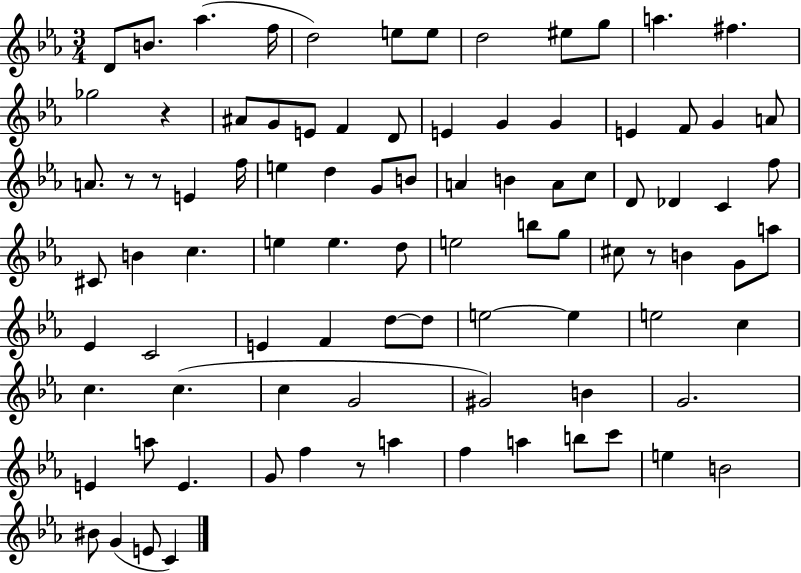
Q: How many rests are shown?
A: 5